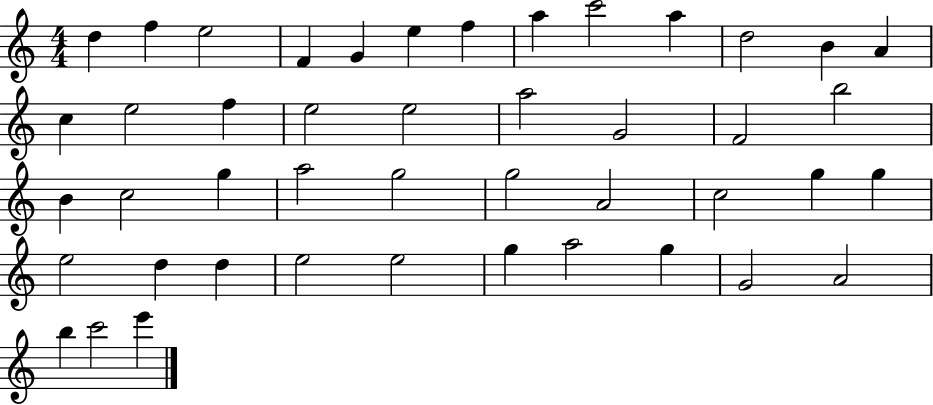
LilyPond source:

{
  \clef treble
  \numericTimeSignature
  \time 4/4
  \key c \major
  d''4 f''4 e''2 | f'4 g'4 e''4 f''4 | a''4 c'''2 a''4 | d''2 b'4 a'4 | \break c''4 e''2 f''4 | e''2 e''2 | a''2 g'2 | f'2 b''2 | \break b'4 c''2 g''4 | a''2 g''2 | g''2 a'2 | c''2 g''4 g''4 | \break e''2 d''4 d''4 | e''2 e''2 | g''4 a''2 g''4 | g'2 a'2 | \break b''4 c'''2 e'''4 | \bar "|."
}